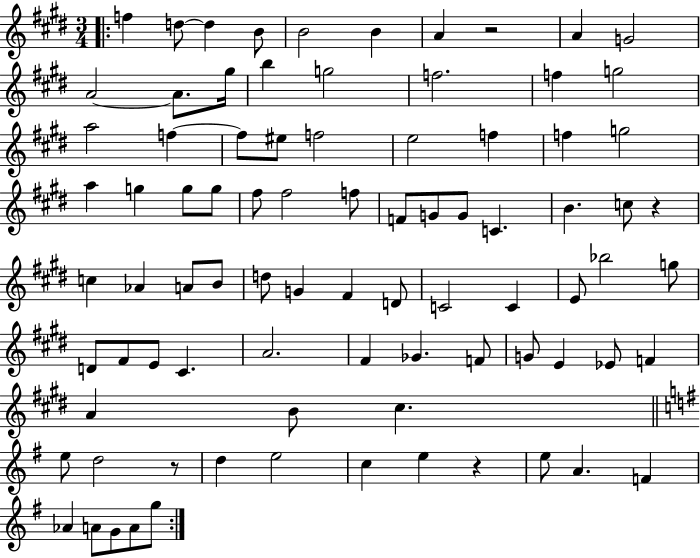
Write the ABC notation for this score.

X:1
T:
M:3/4
L:1/8
K:E
|: =f2 =d- =d2 B | B4 B2 | A2 z4 | A2 =G4 |
A4- A3/2 g/2 | b2 =g4 | =f6 | =f2 =g4 |
a4 =f2- | =f ^e =f4 | e4 =f2 | =f2 =g4 |
a2 =g2 =g =g | f f4 =f | =F =G =G =C3 | B3 =c z2 |
=c2 _A2 =A B | =d =G2 F2 =D | =C4 =C2 | E _b4 =g |
=D F E C3 | A6 | F2 _G3 =F | =G E2 _E =F2 |
A2 B c3 ||
K:G
e d4 z | d2 e4 | c2 e2 z2 | e A3 =F2 |
_A2 =A G =A g :|